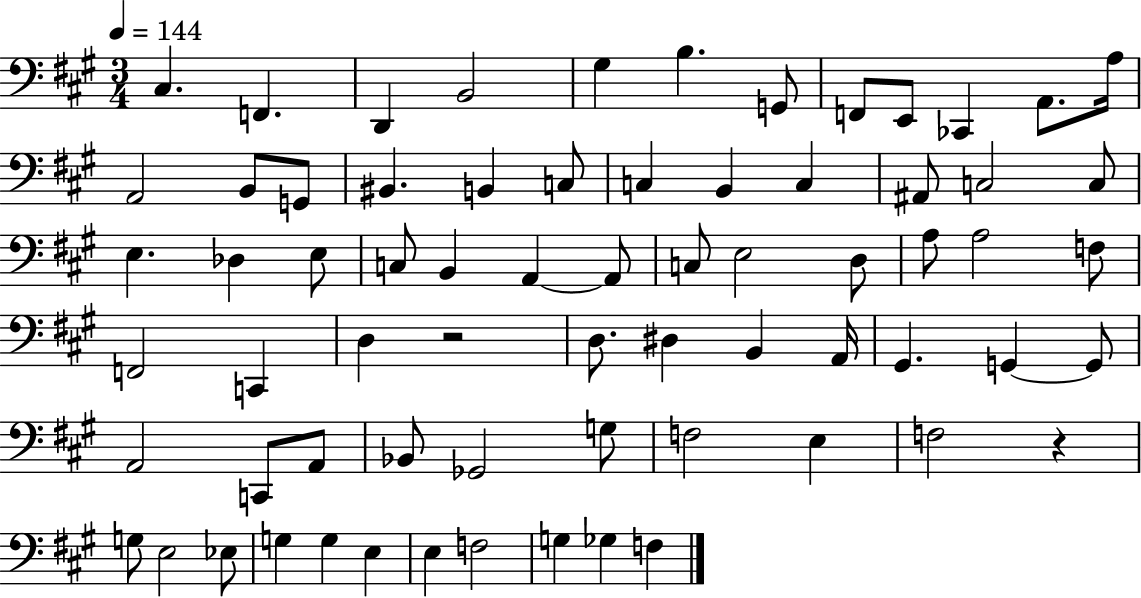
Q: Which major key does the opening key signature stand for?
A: A major